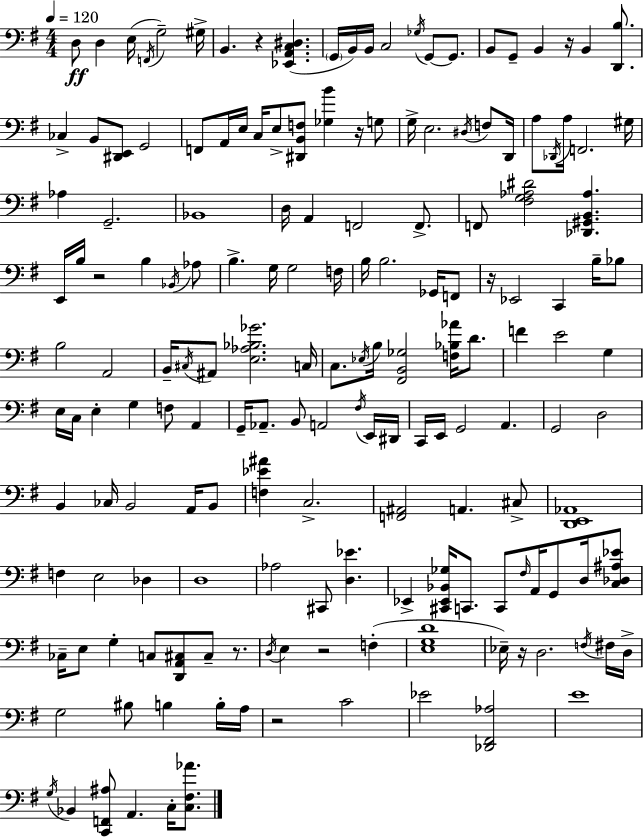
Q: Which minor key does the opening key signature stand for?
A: E minor